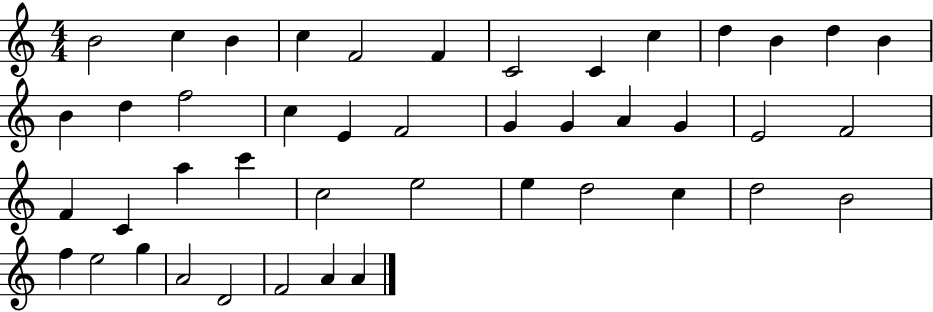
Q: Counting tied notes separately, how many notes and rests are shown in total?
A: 44